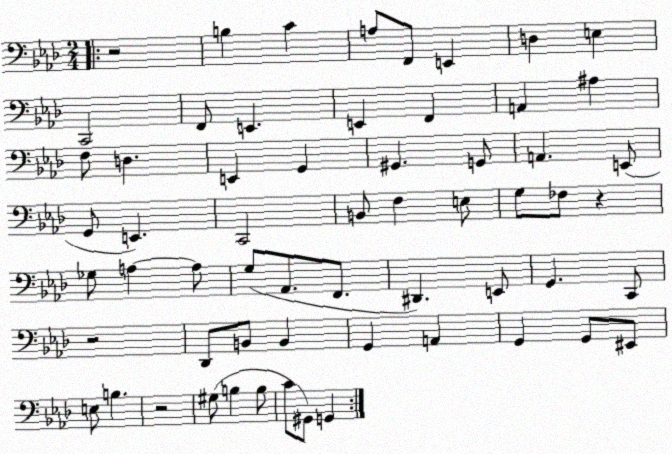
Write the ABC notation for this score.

X:1
T:
M:2/4
L:1/8
K:Ab clef=bass
|: z4 | =B,2 C2 | =A, F,, =E,,2 | =D,2 =E,2 |
C,,4 | F,, =E,,3 | =E,,2 F,,2 | =A,,2 ^A,2 |
F, =D,3 | =E,,2 G,,2 | ^G,,3 =G,, | =A,,3 (=E,, |
G,, =E,,3) | C,,4 | =B,, F,2 =E, | G, _F, z2 |
_G, =A,2- =A, | (G, A,,3/2 F,,3/2 | ^D,,3) =E,, | G,,3 C,, |
z4 | D,, =B,, =B,,2 | G,,2 =A,,2 | G,,2 G,, ^E,, |
=E, =B,3 | z4 | (^G, =B,2 =B, | C ^G,,) =G,,2 :|